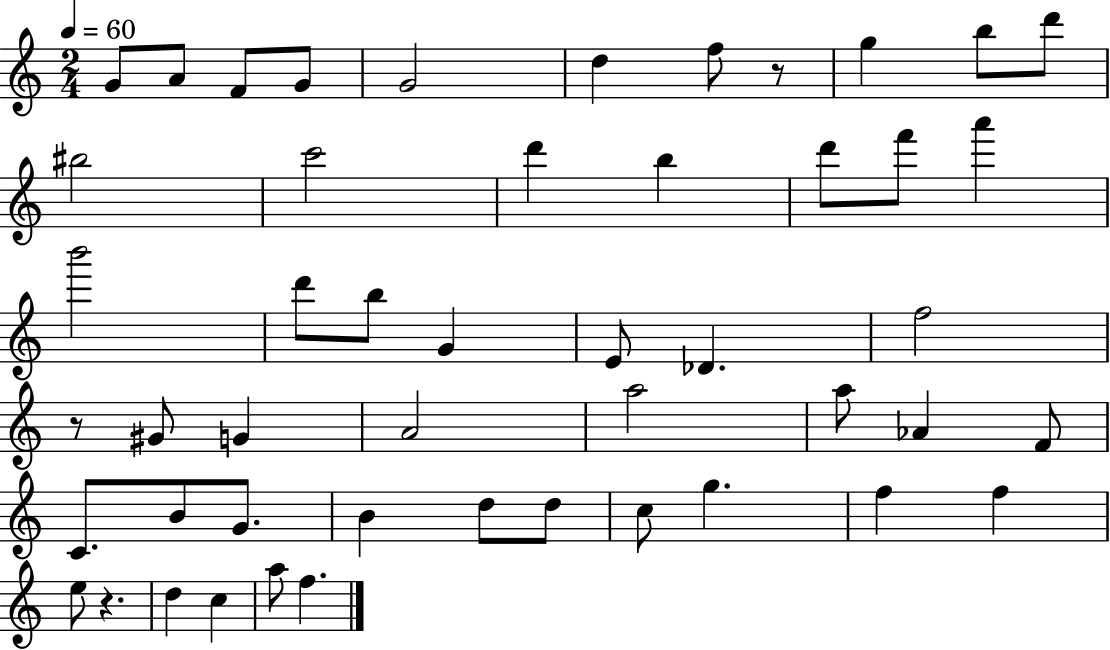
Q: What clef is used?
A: treble